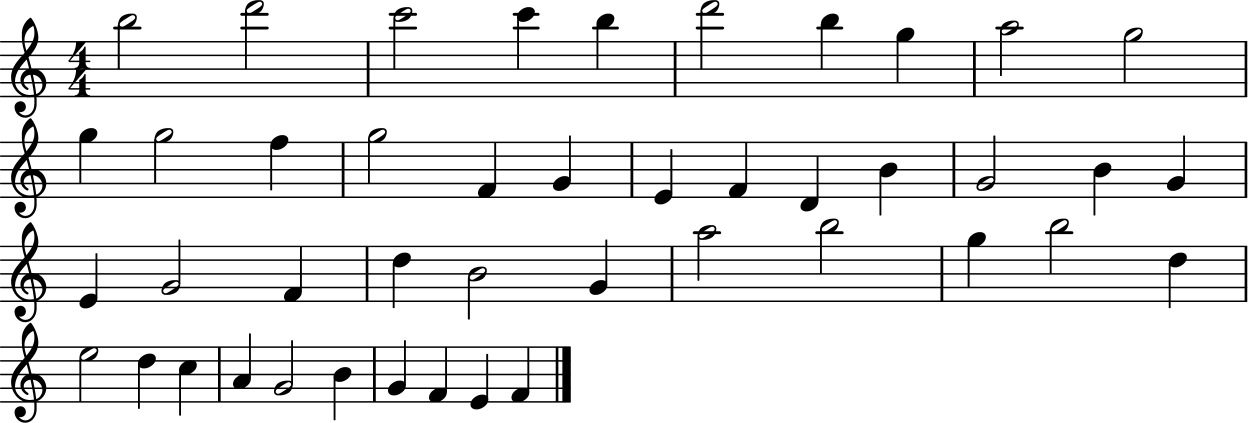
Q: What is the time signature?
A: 4/4